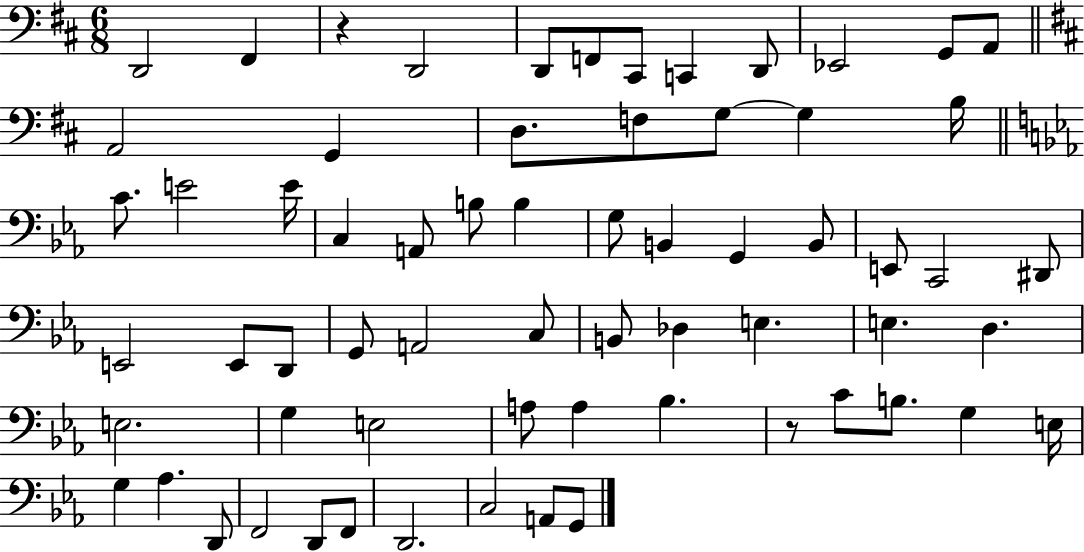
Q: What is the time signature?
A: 6/8